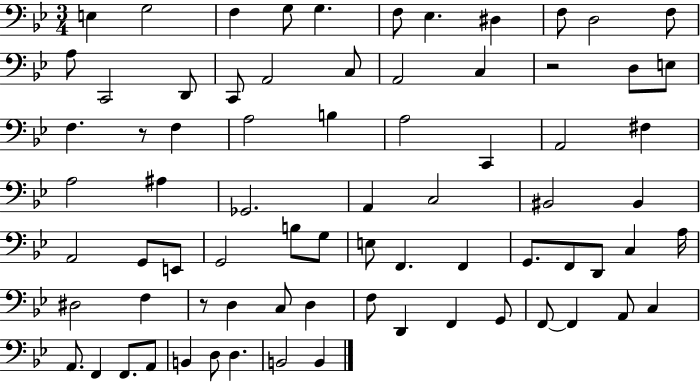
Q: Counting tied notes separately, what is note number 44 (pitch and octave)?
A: F2